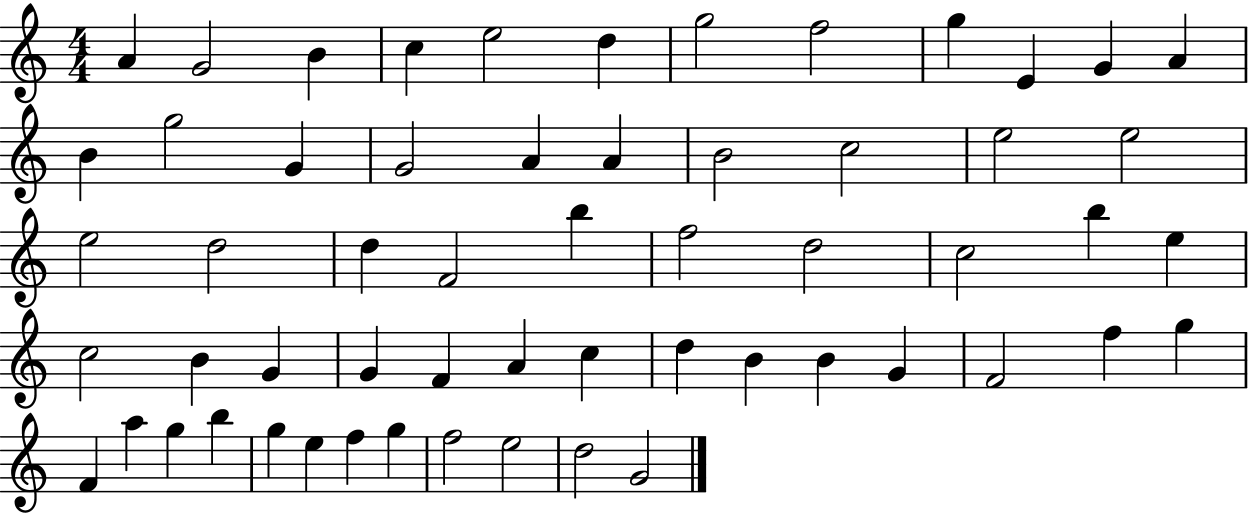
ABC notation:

X:1
T:
M:4/4
L:1/8
K:C
A2 G4 B2 | c2 e4 d2 | g4 f4 | g2 E2 G2 A2 |
B2 g4 G2 | G4 A2 A2 | B4 c4 | e4 e4 |
e4 d4 | d2 F4 b2 | f4 d4 | c4 b2 e2 |
c4 B2 G2 | G2 F2 A2 c2 | d2 B2 B2 G2 | F4 f2 g2 |
F2 a2 g2 b2 | g2 e2 f2 g2 | f4 e4 | d4 G4 |]